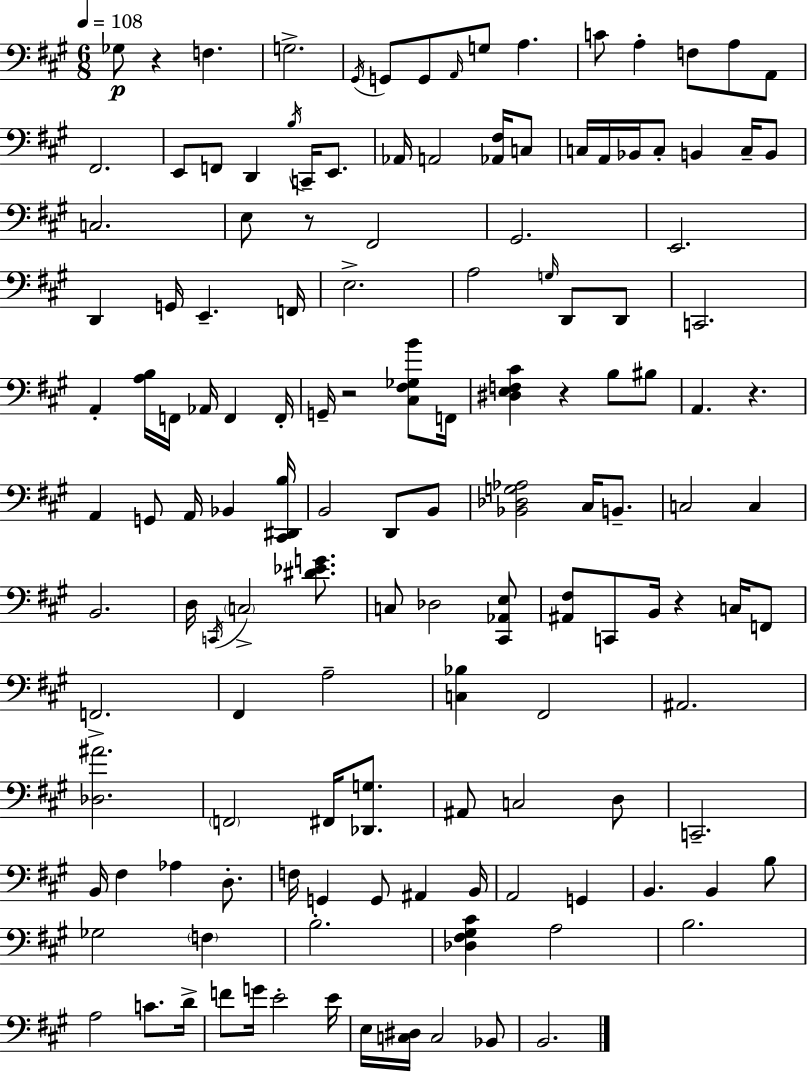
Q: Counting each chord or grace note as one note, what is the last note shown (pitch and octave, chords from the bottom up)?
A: B2